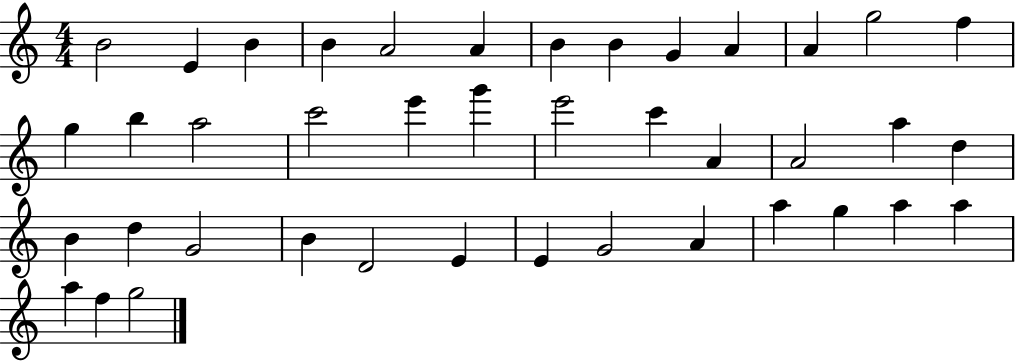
B4/h E4/q B4/q B4/q A4/h A4/q B4/q B4/q G4/q A4/q A4/q G5/h F5/q G5/q B5/q A5/h C6/h E6/q G6/q E6/h C6/q A4/q A4/h A5/q D5/q B4/q D5/q G4/h B4/q D4/h E4/q E4/q G4/h A4/q A5/q G5/q A5/q A5/q A5/q F5/q G5/h